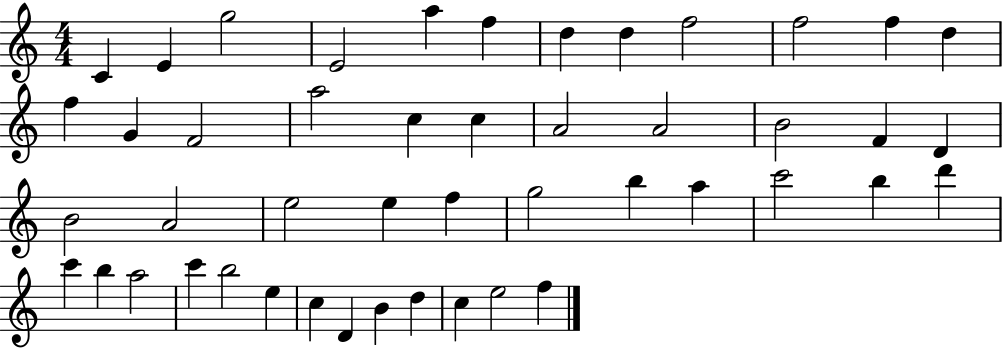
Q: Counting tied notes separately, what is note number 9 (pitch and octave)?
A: F5